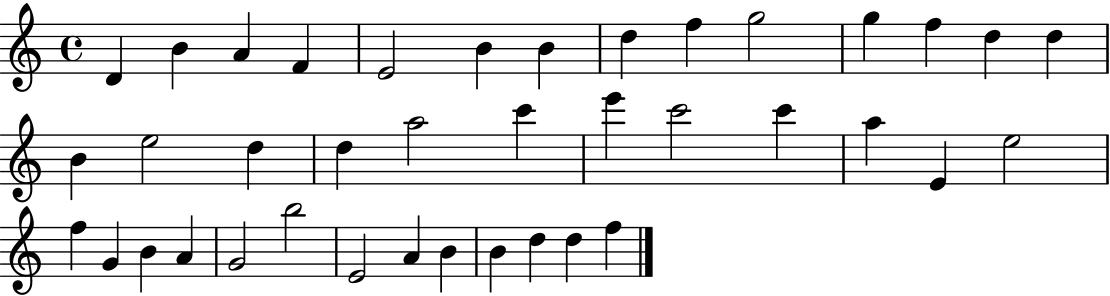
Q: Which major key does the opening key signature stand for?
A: C major